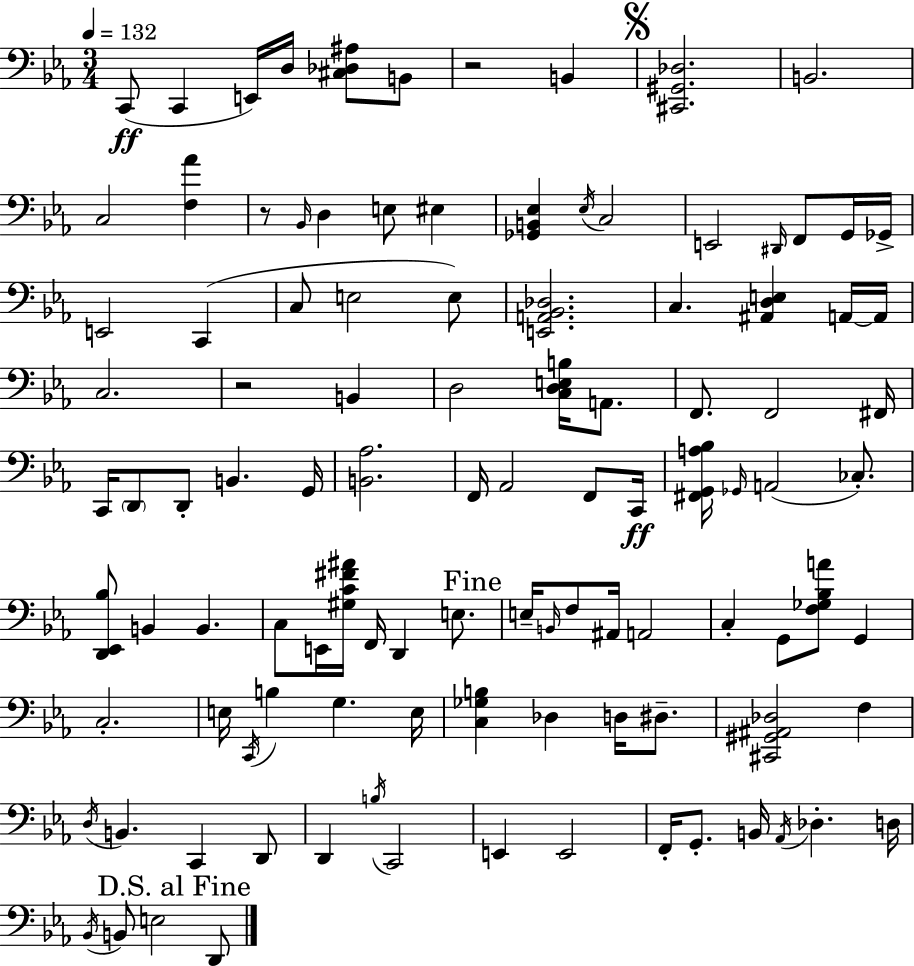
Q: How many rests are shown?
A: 3